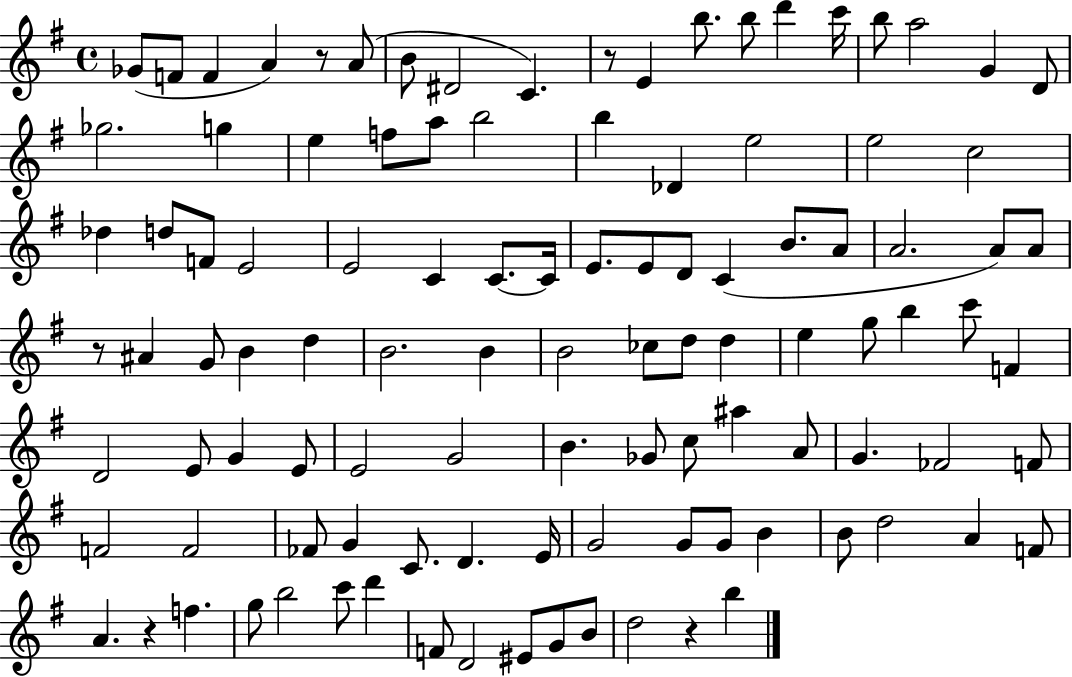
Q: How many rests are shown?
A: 5